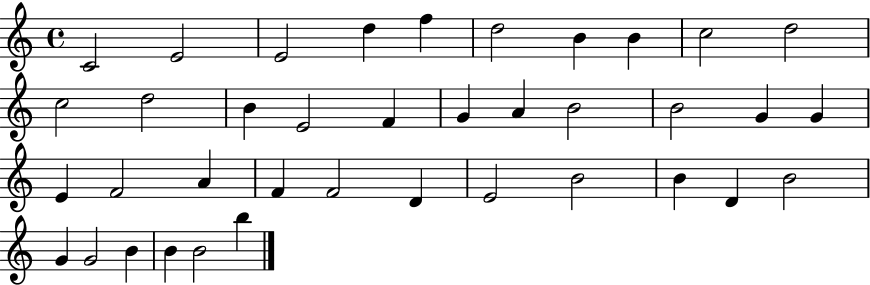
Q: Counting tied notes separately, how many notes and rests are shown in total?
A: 38